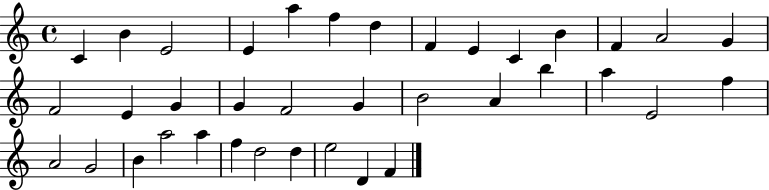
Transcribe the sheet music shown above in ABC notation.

X:1
T:
M:C
L:1/8
K:C
C2 B2 E4 | E2 a2 f2 d2 | F2 E2 C2 B2 | F2 A4 G2 |
F4 E2 G2 | G2 F4 G2 | B4 A2 b2 | a2 E4 f2 |
A4 G4 | B2 a4 a2 | f2 d4 d2 | e4 D2 F2 |]